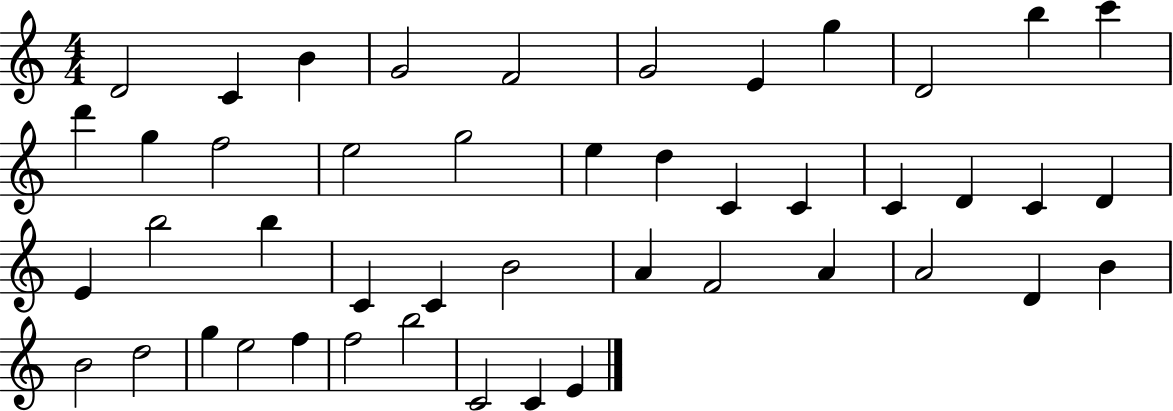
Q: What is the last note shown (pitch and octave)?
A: E4